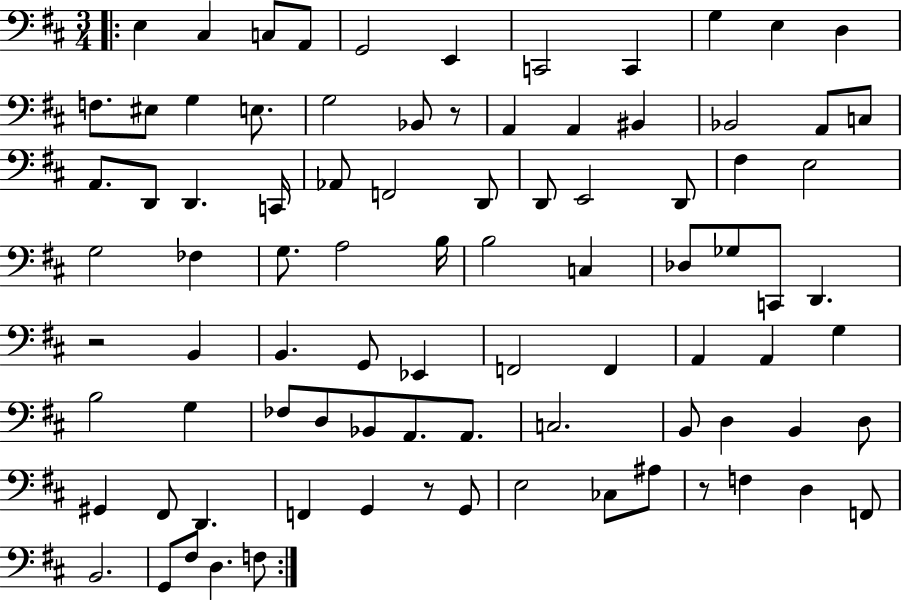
X:1
T:
M:3/4
L:1/8
K:D clef=bass
|: E,2 C,2 =C, A,, | G,,4 E,,2 | =C,,4 =C,,2 | G,2 E,2 D,2 |
=F,3/2 ^E, G,2 =E,3/2 | G,4 _B,, z | A,,2 A,,2 ^B,,2 | _B,,4 A,, =C, |
A,,3/2 D,, D,,3 =C,,/2 | _A,, =F,,4 D,, | D,, E,,4 D,, | F,2 E,4 |
G,4 _F,2 | G,3/2 A,4 B,/2 | B,4 =C,2 | _D, _G, =C,, =D,,3 |
z4 B,,2 | B,,3 G,, _E,,2 | =F,,4 =F,,2 | A,,2 A,,2 G,2 |
B,4 G,2 | _F, D, _B,, A,,3/2 A,,3/2 | =C,6 | B,, D,2 B,,2 D, |
^G,,2 F,, D,,3 | =F,,2 G,,2 z G,, | E,4 _C, ^A, | z =F,2 D,2 =F,, |
B,,6 | G,, F, D,3 =F, :|